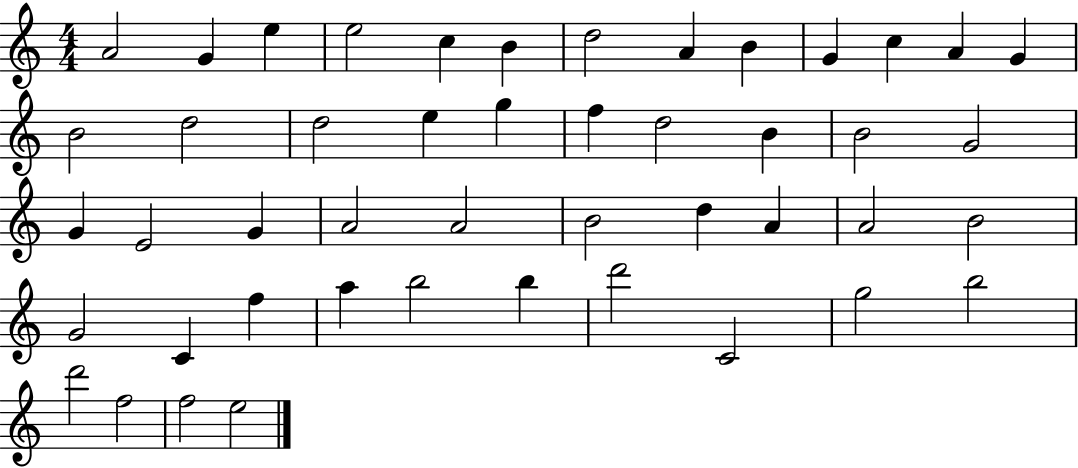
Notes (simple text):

A4/h G4/q E5/q E5/h C5/q B4/q D5/h A4/q B4/q G4/q C5/q A4/q G4/q B4/h D5/h D5/h E5/q G5/q F5/q D5/h B4/q B4/h G4/h G4/q E4/h G4/q A4/h A4/h B4/h D5/q A4/q A4/h B4/h G4/h C4/q F5/q A5/q B5/h B5/q D6/h C4/h G5/h B5/h D6/h F5/h F5/h E5/h